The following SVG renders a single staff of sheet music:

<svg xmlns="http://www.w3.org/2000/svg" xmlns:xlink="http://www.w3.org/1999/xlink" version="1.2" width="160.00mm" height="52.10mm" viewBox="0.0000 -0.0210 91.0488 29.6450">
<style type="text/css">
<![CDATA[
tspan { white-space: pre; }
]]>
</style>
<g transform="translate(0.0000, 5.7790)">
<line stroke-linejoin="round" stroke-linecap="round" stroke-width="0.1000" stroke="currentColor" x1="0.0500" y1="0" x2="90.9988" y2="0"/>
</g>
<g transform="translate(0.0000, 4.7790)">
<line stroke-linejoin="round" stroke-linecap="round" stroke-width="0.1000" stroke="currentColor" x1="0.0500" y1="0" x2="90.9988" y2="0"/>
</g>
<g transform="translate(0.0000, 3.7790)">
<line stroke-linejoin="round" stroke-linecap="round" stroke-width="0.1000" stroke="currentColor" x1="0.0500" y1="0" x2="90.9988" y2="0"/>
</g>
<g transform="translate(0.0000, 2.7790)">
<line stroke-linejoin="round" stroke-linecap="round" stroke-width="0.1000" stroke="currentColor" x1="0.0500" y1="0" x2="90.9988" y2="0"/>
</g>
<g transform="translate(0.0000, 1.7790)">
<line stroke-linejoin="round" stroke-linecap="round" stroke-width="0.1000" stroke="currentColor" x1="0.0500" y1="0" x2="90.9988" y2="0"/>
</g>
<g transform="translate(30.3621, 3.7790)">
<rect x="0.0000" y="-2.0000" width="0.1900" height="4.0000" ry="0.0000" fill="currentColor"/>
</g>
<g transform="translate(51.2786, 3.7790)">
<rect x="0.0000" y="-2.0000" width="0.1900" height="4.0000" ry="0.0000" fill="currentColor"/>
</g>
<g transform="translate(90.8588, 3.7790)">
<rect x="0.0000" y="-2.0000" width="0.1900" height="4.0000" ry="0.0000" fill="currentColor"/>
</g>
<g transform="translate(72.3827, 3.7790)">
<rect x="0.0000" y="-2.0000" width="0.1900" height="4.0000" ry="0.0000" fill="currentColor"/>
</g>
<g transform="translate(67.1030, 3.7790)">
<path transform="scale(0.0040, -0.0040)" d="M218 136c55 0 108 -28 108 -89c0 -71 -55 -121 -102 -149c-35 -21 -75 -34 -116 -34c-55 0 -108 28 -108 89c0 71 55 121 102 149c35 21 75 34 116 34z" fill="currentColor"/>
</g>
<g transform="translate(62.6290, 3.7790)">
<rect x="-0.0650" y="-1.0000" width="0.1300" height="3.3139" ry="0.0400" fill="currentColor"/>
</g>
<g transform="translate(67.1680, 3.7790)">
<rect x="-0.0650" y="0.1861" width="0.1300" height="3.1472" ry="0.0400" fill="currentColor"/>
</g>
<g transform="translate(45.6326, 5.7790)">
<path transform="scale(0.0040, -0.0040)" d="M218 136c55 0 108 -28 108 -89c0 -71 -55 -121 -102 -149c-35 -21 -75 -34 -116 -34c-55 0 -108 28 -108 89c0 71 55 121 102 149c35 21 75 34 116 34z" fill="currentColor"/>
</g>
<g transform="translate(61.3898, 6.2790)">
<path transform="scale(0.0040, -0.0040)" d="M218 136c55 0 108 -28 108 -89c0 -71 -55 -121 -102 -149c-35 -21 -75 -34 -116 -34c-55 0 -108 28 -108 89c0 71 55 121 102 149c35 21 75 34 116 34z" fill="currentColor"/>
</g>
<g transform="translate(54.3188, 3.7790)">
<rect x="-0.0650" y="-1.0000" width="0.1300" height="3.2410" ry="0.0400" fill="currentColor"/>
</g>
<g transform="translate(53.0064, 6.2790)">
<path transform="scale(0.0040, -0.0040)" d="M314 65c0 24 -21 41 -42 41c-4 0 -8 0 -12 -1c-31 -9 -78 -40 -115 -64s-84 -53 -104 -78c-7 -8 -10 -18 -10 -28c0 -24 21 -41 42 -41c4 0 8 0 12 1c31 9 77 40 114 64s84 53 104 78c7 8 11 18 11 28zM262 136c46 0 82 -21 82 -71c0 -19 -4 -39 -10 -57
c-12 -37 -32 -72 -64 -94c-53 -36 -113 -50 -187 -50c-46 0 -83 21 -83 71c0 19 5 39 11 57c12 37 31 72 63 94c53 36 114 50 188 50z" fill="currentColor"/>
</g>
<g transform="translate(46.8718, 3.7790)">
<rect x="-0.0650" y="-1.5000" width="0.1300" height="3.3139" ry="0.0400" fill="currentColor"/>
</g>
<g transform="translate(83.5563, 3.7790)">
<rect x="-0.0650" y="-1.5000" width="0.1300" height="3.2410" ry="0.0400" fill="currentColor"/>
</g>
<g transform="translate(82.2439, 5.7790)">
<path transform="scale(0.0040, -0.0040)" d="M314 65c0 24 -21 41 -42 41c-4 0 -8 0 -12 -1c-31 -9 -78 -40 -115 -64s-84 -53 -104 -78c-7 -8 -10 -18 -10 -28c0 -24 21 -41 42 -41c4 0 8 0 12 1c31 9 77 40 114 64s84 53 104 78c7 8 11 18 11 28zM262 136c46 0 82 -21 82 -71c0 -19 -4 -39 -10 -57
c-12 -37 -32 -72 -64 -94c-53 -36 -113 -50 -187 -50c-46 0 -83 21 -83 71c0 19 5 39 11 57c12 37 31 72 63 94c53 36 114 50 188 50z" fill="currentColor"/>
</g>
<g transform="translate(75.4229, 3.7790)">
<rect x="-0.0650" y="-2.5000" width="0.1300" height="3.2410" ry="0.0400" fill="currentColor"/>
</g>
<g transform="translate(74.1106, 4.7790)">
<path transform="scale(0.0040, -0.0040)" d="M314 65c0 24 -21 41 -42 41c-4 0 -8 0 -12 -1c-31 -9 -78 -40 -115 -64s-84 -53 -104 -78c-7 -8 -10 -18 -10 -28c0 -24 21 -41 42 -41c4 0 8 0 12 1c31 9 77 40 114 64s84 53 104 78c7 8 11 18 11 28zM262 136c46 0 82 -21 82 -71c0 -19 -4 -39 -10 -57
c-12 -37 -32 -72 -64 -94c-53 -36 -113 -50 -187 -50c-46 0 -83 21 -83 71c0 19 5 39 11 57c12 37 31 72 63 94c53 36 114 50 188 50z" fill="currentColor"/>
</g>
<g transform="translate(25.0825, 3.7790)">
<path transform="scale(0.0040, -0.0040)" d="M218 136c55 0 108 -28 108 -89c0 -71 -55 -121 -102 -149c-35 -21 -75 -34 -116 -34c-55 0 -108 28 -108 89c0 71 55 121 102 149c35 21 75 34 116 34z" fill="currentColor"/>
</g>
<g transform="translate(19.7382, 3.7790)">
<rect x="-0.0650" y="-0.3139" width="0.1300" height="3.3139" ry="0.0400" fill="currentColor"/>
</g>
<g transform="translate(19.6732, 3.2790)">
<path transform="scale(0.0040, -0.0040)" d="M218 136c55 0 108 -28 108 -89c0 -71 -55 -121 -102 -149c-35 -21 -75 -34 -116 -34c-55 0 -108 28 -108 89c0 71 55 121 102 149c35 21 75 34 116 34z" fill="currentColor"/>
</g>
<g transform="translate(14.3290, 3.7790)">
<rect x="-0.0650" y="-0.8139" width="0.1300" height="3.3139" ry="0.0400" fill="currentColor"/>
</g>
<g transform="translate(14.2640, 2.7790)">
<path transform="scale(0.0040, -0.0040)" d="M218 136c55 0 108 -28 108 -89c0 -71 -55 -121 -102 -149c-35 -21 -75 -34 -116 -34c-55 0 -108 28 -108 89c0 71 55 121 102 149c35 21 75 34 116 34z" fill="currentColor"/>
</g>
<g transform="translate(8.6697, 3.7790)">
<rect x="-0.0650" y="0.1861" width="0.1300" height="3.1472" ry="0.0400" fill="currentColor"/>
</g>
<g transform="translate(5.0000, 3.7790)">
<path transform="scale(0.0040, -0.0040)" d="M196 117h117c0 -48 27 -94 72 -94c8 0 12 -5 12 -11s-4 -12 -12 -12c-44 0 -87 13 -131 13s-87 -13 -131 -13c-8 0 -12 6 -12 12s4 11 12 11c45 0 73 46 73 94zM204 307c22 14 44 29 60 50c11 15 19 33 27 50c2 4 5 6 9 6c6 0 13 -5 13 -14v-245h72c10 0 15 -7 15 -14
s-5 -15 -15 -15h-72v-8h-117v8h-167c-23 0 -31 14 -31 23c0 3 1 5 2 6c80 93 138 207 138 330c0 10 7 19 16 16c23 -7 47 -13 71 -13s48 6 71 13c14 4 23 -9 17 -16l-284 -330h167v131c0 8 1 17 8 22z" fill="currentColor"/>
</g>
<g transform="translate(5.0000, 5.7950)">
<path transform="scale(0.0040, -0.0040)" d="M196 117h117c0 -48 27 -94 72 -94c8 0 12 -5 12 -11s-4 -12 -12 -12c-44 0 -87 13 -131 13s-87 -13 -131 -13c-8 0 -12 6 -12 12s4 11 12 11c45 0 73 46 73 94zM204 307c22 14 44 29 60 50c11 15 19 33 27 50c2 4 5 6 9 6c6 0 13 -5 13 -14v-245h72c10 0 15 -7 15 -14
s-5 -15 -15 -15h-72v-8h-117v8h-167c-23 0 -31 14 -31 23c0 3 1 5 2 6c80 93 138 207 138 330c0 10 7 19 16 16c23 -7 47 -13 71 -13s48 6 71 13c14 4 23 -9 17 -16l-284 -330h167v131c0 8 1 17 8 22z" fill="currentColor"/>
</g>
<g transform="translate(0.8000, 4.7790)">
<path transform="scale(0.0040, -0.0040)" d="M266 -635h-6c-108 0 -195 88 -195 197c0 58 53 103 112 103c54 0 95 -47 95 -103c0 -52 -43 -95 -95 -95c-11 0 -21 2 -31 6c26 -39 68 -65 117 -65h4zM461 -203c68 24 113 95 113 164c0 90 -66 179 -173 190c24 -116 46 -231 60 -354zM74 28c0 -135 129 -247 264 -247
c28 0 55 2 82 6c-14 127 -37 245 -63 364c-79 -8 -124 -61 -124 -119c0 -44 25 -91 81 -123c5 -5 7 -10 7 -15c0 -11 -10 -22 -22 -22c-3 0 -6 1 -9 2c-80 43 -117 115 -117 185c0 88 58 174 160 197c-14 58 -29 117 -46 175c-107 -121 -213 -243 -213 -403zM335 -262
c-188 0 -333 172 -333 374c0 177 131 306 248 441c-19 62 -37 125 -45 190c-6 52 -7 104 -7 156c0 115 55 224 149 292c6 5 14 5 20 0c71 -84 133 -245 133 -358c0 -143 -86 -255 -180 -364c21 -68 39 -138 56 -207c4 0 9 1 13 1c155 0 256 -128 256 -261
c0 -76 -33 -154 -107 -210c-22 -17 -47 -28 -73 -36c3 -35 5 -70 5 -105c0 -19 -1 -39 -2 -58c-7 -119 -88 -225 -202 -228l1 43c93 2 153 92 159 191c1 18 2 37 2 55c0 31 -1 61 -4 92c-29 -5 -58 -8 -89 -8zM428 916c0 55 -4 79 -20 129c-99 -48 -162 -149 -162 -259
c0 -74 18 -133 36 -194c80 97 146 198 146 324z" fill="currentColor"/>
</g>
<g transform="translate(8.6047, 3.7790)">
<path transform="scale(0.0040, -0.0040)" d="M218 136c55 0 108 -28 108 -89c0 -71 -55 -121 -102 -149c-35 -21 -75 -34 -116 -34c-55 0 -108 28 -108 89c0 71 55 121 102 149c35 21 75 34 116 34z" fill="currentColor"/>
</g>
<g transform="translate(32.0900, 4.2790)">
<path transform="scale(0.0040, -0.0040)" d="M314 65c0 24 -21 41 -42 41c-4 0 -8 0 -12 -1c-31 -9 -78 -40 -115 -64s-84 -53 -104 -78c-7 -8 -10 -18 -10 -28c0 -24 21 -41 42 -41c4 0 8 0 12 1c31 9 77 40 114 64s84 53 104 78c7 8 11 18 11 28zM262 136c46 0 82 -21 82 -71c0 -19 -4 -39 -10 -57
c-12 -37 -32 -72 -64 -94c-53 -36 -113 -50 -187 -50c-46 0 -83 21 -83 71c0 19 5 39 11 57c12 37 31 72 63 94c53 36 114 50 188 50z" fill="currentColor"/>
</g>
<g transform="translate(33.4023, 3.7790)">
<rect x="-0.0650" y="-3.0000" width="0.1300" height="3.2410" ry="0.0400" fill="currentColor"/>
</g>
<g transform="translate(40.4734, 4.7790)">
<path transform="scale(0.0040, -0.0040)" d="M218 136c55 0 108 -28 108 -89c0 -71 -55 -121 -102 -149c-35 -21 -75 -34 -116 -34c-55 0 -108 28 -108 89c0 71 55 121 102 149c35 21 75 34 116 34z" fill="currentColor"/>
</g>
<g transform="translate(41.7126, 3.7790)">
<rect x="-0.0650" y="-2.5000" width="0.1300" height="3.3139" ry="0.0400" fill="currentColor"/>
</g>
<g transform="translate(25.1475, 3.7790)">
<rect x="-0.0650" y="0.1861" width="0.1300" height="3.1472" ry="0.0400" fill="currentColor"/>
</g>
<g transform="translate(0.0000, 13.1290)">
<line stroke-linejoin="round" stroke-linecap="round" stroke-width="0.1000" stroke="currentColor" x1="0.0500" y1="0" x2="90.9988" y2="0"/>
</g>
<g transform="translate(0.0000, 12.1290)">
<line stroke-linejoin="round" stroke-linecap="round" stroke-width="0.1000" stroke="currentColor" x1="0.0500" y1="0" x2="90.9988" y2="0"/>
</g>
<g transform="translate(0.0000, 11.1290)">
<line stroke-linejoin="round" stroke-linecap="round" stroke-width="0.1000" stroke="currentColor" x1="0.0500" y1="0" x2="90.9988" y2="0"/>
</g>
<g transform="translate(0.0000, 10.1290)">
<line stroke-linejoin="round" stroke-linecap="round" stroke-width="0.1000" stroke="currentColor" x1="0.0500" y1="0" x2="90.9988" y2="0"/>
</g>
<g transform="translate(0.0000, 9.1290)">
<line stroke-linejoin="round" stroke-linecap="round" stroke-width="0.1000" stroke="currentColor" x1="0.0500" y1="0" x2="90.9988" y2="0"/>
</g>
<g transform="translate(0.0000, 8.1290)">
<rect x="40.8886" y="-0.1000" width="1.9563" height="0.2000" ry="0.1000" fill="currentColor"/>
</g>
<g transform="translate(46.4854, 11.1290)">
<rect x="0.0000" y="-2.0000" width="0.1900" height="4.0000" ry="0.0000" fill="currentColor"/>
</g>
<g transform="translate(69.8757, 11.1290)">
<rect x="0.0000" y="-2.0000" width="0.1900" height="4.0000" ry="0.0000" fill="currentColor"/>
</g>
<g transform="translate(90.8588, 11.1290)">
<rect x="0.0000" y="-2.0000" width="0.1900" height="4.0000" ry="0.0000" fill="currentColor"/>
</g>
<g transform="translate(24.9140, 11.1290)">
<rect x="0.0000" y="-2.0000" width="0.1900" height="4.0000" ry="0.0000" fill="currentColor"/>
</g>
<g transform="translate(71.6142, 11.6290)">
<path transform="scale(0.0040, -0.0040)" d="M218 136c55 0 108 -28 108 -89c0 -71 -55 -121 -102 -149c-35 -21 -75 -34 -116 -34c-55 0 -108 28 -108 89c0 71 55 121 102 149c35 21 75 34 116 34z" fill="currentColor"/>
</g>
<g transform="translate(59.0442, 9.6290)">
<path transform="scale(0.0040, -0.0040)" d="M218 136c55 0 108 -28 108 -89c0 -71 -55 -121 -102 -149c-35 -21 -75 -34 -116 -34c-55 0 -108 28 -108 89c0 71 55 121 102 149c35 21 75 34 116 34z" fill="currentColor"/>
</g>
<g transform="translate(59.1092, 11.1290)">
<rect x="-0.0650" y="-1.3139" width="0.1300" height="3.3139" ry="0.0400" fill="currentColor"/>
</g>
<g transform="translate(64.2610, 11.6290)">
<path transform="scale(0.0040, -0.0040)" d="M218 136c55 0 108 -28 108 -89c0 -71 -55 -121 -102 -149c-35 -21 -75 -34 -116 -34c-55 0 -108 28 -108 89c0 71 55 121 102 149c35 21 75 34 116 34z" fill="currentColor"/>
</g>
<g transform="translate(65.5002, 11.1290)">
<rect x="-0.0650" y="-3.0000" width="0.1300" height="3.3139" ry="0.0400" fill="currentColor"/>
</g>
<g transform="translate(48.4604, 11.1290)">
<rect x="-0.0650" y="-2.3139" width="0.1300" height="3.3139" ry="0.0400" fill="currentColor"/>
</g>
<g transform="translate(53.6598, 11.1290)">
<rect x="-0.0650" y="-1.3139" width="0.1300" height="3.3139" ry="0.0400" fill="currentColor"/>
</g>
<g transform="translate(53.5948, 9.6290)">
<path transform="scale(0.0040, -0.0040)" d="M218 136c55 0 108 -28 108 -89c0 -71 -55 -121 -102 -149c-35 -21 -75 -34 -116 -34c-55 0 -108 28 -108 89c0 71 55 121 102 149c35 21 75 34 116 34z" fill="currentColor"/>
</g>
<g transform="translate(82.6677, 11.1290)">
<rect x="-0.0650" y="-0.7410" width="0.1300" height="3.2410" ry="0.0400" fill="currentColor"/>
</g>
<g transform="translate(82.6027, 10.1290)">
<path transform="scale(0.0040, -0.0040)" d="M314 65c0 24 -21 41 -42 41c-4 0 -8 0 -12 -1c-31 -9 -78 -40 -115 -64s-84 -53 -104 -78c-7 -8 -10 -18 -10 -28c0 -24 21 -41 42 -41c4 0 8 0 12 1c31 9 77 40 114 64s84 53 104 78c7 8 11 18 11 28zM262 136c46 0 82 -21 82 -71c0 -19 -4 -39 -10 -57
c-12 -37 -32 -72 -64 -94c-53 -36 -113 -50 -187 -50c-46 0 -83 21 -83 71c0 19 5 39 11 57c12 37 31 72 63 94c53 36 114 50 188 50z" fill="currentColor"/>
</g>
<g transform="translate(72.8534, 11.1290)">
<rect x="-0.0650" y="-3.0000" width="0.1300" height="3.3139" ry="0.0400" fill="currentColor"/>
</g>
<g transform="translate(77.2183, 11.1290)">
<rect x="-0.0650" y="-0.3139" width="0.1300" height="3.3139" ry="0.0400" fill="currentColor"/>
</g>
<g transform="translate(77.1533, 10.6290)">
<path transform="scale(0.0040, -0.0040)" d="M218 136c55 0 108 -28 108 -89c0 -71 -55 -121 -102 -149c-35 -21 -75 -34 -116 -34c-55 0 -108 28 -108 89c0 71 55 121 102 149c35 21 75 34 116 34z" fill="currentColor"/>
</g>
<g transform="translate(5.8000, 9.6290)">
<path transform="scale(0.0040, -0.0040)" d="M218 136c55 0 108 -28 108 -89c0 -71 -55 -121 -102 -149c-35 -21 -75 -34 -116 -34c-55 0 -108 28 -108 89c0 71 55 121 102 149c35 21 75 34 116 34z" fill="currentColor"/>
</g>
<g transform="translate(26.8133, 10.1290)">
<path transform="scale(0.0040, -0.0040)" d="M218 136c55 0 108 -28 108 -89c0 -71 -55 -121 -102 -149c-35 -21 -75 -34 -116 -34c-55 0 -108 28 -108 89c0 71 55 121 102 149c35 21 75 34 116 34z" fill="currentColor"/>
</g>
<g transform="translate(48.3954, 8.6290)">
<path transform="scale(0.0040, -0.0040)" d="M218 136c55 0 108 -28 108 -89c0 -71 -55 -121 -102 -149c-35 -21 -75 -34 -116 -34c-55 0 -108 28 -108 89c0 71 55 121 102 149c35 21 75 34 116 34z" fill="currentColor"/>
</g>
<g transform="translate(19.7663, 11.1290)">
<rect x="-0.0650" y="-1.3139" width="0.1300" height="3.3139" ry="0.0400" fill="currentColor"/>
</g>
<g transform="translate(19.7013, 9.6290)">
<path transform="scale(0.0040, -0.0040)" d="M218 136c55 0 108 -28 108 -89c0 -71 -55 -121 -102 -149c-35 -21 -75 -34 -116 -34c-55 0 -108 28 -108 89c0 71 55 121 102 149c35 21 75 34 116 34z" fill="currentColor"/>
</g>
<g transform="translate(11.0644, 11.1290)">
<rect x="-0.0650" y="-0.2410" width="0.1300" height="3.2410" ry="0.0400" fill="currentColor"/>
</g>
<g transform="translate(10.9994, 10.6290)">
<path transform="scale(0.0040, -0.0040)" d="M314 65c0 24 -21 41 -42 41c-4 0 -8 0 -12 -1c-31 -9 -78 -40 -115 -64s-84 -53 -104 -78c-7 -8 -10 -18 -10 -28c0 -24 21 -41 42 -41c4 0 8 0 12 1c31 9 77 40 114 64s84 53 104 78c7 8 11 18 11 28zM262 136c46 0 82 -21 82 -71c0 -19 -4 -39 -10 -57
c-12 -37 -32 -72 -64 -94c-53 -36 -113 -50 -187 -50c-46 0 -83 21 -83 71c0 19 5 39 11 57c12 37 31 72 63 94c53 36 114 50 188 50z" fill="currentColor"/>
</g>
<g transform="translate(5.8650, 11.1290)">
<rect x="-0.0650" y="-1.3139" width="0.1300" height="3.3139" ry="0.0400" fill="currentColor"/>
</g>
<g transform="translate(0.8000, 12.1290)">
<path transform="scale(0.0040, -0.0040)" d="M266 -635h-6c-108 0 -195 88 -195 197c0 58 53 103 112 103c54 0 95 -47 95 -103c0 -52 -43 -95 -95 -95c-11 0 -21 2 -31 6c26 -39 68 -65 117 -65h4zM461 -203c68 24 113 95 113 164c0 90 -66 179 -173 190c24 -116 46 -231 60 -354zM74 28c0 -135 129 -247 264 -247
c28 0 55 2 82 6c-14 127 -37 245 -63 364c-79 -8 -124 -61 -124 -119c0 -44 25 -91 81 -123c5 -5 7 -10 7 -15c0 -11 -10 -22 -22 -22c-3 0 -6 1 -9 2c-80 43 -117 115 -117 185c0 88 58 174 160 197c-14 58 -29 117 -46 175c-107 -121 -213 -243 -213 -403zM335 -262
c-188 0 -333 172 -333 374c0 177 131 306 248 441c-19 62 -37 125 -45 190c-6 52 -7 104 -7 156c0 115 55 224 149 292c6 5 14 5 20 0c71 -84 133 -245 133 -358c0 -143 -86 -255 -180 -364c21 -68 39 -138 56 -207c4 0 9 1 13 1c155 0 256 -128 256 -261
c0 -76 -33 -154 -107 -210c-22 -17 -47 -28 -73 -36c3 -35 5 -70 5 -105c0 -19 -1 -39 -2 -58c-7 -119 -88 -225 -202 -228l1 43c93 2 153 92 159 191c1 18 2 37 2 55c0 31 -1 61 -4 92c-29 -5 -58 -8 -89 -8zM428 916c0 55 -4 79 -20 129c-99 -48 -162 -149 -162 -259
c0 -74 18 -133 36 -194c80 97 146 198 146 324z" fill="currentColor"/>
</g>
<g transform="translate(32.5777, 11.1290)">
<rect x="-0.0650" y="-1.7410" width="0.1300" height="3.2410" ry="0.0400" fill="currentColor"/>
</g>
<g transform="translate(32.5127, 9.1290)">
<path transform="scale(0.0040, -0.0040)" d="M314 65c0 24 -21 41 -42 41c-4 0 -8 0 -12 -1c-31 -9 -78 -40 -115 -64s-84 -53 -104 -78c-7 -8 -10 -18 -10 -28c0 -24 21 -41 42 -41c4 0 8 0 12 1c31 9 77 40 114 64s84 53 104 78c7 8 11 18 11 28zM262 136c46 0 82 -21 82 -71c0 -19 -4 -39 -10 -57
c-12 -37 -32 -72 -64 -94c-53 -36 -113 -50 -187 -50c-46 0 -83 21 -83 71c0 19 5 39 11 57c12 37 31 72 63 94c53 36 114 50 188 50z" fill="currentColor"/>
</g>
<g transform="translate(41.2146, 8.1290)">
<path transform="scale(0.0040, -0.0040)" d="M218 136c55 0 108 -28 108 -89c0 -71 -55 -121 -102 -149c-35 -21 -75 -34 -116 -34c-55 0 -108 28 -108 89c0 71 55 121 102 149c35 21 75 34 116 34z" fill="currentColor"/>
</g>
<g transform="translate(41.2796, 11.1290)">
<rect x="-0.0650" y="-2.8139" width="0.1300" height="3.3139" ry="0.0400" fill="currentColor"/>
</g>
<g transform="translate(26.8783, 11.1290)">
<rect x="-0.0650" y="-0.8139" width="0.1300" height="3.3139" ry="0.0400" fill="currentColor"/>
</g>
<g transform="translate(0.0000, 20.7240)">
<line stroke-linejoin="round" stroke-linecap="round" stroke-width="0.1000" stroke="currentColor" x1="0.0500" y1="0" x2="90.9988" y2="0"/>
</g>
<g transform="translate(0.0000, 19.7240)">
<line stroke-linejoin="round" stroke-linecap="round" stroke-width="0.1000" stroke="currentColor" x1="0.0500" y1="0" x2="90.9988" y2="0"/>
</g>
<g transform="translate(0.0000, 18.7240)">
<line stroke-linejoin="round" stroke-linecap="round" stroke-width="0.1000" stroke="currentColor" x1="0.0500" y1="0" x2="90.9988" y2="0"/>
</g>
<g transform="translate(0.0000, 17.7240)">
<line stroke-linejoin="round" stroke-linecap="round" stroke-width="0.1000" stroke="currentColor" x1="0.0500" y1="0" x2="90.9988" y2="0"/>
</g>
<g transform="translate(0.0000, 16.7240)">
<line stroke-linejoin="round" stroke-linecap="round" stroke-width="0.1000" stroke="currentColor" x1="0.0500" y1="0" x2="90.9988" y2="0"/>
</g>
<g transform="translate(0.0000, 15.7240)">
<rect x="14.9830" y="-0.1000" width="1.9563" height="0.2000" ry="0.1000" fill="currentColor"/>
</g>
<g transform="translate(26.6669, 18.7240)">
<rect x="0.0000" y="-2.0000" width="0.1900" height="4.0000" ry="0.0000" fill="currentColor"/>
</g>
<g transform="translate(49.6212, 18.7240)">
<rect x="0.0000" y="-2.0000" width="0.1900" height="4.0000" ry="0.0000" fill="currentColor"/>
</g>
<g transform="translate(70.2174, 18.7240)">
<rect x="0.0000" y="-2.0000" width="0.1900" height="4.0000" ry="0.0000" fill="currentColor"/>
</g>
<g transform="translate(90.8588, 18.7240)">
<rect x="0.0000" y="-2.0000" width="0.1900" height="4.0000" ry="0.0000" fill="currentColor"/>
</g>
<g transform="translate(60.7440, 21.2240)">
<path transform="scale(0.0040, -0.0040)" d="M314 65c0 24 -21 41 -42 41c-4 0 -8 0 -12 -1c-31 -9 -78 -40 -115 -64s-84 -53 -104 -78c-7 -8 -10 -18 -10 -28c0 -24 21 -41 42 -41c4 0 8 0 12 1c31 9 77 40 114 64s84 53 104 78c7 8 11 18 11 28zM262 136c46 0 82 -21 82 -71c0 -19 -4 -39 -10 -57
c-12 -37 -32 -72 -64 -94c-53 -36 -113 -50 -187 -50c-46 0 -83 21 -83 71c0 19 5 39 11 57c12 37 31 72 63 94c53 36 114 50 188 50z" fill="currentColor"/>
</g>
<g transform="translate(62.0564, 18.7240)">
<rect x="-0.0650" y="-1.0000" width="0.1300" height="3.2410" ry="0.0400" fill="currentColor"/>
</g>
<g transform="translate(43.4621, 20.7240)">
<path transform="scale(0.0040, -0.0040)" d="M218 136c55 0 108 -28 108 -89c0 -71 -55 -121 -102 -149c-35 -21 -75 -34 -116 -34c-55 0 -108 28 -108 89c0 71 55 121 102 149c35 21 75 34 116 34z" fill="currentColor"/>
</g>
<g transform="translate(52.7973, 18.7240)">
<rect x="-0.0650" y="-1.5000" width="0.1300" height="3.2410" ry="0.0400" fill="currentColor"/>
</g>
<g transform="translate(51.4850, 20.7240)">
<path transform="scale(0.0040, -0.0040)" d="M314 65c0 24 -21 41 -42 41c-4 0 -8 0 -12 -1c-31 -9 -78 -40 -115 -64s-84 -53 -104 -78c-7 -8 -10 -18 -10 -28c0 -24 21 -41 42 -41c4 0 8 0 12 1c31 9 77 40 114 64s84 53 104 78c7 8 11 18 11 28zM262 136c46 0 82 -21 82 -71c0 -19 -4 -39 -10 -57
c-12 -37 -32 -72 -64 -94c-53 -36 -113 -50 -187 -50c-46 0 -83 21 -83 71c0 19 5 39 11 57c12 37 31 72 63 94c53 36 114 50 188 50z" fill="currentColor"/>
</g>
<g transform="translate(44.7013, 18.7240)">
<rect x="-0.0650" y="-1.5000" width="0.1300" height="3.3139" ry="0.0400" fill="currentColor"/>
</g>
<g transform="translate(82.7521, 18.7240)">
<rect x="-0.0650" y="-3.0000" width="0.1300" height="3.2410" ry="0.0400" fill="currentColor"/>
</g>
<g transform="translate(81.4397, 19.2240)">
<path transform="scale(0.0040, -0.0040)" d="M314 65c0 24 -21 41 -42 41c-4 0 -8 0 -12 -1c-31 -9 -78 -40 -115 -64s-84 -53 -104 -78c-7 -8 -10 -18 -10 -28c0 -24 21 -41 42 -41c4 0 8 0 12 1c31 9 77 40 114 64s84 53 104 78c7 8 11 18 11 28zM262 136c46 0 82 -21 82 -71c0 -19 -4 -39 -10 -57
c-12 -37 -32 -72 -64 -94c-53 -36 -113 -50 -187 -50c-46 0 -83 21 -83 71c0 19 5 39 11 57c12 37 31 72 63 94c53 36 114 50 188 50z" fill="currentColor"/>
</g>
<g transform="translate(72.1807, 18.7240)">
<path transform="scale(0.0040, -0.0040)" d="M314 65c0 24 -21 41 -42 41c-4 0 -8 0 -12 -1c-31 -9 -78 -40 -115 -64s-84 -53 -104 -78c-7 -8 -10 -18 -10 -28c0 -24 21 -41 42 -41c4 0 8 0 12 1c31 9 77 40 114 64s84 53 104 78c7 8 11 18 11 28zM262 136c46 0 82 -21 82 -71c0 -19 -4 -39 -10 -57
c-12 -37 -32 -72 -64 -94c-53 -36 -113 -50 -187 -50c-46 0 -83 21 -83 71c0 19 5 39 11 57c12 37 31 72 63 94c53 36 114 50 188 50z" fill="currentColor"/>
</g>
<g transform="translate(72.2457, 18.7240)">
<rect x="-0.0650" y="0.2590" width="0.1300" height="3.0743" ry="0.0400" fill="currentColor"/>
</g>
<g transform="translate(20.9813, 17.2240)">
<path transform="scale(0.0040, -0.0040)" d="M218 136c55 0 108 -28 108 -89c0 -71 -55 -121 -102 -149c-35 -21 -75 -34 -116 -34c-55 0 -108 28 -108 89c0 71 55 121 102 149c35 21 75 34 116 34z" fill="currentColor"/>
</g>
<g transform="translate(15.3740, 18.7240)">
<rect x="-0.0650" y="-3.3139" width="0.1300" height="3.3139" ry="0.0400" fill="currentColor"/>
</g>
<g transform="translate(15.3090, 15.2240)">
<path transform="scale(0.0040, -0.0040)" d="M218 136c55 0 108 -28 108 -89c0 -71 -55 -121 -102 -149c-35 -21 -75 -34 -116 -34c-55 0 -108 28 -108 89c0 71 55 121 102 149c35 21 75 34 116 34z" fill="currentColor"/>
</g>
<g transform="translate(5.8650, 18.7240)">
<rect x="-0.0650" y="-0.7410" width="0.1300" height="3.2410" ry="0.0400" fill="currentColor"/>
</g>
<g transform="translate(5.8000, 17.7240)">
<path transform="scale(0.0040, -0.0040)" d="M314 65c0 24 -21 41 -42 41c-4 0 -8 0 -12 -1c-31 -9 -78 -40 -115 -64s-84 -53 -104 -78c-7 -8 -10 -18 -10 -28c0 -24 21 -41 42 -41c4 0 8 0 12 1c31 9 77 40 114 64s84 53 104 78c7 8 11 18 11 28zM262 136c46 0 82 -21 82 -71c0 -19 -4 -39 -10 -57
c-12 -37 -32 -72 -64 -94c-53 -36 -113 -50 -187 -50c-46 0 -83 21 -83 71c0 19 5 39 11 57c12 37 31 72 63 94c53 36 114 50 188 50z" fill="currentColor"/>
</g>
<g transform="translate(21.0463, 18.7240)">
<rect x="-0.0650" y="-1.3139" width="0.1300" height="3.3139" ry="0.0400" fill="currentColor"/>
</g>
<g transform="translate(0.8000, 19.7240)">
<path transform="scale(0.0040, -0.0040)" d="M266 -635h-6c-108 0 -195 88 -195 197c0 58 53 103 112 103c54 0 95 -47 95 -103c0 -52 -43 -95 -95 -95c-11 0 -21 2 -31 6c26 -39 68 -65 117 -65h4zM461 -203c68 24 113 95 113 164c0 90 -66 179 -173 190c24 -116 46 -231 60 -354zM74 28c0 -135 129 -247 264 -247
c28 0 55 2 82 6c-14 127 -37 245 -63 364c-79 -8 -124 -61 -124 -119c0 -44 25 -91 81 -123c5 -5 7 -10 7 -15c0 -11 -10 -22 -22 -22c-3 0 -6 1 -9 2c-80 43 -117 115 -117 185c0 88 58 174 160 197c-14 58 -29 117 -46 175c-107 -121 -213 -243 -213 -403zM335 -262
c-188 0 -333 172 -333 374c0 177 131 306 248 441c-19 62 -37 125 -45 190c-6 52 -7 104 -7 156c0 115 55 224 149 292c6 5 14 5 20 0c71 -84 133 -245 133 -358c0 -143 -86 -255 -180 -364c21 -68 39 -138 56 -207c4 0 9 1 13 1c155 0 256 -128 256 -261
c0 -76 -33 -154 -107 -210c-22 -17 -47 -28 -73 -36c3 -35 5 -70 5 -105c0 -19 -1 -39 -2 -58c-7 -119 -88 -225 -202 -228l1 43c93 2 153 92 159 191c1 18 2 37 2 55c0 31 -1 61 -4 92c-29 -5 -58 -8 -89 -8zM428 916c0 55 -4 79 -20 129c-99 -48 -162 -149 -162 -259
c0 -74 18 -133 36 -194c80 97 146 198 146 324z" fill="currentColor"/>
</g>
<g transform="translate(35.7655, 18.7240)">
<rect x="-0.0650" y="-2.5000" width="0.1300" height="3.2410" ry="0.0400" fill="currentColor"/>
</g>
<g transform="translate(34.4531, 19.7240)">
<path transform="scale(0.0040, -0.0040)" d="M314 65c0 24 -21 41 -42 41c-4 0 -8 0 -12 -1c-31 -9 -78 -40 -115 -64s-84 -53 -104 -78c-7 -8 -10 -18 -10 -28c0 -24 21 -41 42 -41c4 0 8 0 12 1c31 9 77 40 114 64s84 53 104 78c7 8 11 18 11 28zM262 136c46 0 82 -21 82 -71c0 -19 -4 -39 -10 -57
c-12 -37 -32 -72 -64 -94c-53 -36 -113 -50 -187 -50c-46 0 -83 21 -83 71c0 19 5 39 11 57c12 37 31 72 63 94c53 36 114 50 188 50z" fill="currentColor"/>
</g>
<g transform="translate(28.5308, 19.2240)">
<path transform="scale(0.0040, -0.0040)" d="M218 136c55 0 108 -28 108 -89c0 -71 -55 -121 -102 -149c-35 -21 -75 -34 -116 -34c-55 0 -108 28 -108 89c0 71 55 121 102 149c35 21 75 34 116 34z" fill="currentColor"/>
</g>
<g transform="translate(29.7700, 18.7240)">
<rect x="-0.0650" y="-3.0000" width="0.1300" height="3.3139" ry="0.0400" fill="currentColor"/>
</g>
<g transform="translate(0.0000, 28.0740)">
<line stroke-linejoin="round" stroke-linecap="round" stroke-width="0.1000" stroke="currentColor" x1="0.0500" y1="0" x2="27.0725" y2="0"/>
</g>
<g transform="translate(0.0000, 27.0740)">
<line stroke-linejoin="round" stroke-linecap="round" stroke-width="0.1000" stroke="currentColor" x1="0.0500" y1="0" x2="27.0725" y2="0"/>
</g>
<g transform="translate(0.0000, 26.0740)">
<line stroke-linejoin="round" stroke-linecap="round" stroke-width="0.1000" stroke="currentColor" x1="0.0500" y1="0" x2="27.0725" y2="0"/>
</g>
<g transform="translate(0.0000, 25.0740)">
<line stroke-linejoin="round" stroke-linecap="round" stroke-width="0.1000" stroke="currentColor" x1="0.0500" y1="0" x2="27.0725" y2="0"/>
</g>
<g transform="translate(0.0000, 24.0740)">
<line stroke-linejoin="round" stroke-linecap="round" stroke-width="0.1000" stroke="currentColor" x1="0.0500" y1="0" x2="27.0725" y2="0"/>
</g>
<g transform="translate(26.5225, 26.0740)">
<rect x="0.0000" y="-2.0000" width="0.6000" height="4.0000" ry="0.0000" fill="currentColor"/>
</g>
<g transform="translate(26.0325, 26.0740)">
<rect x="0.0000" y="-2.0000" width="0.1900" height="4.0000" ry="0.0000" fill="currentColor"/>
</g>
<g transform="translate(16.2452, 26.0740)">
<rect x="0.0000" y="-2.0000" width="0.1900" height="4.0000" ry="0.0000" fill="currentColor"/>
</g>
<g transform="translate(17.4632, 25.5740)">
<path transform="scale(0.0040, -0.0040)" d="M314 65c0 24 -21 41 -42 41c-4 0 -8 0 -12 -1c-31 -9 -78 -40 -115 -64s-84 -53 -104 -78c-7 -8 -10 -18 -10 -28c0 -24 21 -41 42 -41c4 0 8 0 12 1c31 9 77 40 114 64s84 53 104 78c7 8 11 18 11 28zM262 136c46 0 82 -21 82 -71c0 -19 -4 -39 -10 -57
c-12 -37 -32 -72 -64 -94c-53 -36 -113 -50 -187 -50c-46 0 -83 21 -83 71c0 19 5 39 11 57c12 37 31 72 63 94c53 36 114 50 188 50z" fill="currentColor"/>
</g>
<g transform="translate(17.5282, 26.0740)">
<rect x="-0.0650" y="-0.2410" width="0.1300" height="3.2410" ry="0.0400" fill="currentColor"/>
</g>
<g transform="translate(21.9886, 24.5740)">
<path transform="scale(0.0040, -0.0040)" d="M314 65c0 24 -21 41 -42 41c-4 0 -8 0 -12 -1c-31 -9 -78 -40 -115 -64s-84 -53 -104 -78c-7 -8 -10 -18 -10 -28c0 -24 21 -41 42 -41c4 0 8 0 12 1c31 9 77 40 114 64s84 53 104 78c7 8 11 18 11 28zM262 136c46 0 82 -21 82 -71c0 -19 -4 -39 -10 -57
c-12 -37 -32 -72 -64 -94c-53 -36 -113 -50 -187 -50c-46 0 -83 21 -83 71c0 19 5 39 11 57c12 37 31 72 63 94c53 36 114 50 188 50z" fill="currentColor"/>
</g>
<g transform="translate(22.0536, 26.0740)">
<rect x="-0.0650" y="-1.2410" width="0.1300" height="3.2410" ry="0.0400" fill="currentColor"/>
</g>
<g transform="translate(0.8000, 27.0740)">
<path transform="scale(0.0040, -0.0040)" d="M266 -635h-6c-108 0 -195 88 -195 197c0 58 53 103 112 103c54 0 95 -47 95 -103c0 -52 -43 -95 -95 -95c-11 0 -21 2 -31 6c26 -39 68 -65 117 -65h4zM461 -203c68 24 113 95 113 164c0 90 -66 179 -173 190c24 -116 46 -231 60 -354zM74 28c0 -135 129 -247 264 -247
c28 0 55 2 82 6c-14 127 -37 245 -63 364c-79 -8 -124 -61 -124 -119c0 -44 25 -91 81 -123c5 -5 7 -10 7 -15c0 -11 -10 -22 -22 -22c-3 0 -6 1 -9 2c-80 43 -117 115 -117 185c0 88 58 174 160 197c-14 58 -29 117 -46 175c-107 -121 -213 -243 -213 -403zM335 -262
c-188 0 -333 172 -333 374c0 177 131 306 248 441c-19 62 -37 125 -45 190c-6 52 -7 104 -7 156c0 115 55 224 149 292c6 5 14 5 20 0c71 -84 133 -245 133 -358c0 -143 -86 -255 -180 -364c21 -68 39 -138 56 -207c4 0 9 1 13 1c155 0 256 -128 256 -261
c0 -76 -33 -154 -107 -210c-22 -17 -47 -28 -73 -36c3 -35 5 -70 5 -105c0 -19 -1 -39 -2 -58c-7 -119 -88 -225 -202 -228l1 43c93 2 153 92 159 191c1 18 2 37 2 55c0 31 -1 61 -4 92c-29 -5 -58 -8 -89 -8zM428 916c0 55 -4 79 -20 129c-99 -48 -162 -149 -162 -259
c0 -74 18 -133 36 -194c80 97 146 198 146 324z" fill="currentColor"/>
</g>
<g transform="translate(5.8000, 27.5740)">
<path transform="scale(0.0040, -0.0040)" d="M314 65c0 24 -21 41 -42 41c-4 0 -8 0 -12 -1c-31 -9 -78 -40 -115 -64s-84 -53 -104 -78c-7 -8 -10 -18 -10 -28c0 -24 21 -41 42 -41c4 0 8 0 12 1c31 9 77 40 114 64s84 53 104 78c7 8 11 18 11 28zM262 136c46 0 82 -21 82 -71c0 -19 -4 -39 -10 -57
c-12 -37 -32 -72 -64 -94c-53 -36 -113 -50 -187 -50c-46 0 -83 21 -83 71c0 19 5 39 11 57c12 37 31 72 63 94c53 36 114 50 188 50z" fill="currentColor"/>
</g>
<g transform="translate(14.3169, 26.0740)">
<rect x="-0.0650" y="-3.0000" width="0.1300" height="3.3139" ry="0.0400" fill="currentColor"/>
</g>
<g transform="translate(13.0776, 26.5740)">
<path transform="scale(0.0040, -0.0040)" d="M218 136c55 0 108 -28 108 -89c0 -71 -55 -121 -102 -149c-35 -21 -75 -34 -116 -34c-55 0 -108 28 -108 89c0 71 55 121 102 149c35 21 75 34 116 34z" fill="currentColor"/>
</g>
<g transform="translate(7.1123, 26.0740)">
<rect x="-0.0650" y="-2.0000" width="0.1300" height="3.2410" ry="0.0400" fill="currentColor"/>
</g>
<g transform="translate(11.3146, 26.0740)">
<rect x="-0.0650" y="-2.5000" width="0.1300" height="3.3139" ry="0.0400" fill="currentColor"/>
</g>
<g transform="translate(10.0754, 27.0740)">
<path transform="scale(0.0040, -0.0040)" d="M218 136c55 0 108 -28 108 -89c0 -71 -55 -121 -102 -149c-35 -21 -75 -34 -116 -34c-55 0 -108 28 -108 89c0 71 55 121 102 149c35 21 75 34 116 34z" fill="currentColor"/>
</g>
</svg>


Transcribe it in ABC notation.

X:1
T:
M:4/4
L:1/8
K:C
B2 d2 c2 B2 | A4 G2 E2 | D4 D2 B2 | G4 E4 |
e2 c4 e2 | d2 f4 a2 | g2 e2 e2 A2 | A2 c2 d4 |
d4 b2 e2 | A2 G4 E2 | E4 D4 | B4 A4 |
F4 G2 A2 | c4 e4 |]